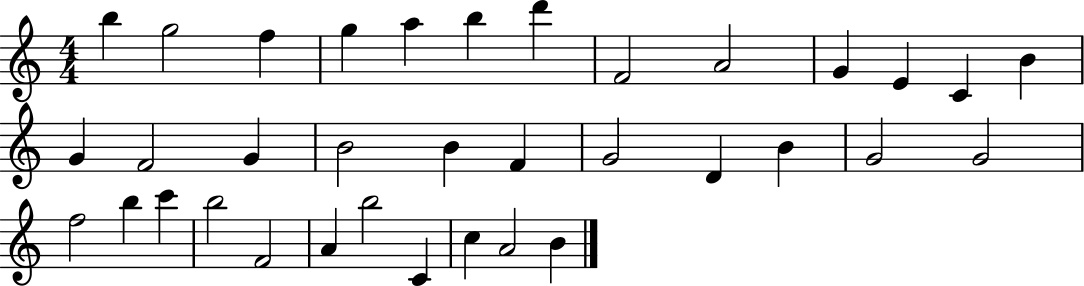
B5/q G5/h F5/q G5/q A5/q B5/q D6/q F4/h A4/h G4/q E4/q C4/q B4/q G4/q F4/h G4/q B4/h B4/q F4/q G4/h D4/q B4/q G4/h G4/h F5/h B5/q C6/q B5/h F4/h A4/q B5/h C4/q C5/q A4/h B4/q